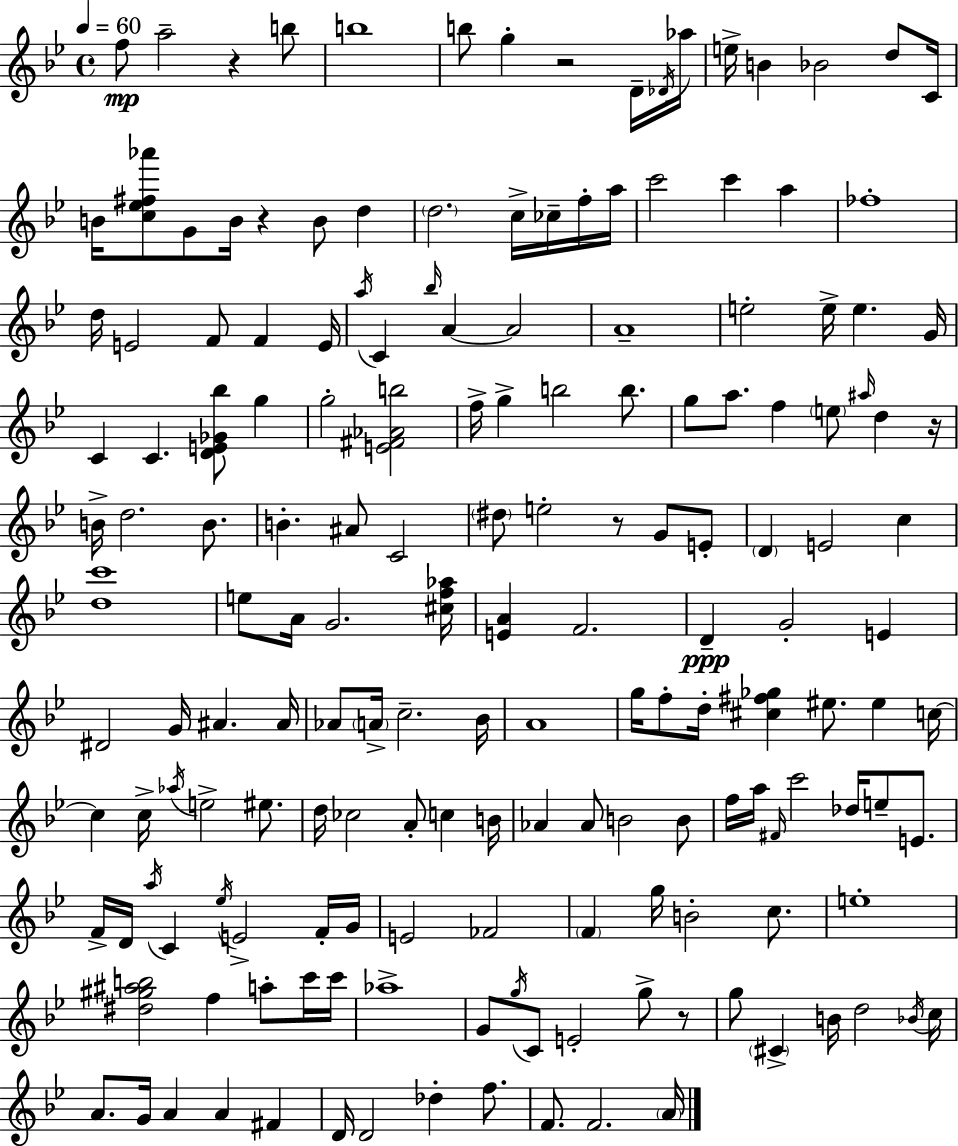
X:1
T:
M:C
L:1/8
Q:1/4=60
K:Gm
!mp!f !tenuto!a4 z2 =b | =b8 | =b .g2 z4 !tenuto!D/2 {/_D/2} _a/2 | !accent!=e/2 =B2 _B4 d C/2 |
=B/2 [ce^f_a'] G =B/2 z2 =B d2 | d6 !accent!c/2 !tenuto!_c/2 .f/2 a/2 | c'4 c'2 a2 | ._f8 |
d/2 =E4 F F2 =E/2 | {/a/2} C2 {b/2} A2- A4 | !tenuto!A8 | .=e4 !accent!=e/2 =e3 G/2 |
C2 C3 [D=E_Gb] =g2 | .g4 [=E^F_A=b]4 | !accent!f/2 !accent!g2 =b4 =b3/2 | g a3/2 f2 =e {^a/2} d2 z/2 |
!accent!=B/2 d6 =B3/2 | .=B3 ^A C4 | ^d .=e4 z G .=E | D2 =E4 c2 |
[dc']8 | =e A/2 G6 [^cf_a]/2 | [=EA]2 F6 | !ppp!!tenuto!D2 .G4 =E2 |
^D4 G/2 ^A3 ^A/2 | _A !accent!=A/2 !tenuto!c6 B/2 | A8 | g/2 .f .d/2 [^c^f_g]2 ^e3/2 ^e2 =c/2- |
c2 !accent!c/2 {/_a/2} !accent!=e4 ^e3/2 | d/2 _c4 .A =c2 =B/2 | _A2 _A =B4 =B | f/2 a/2 {^F/2} c'4 _d/2 !tenuto!=e =E3/2 |
!accent!F/2 D/2 {/a/2} C2 {/e/2} !accent!=E4 .F/2 G/2 | =E4 _F4 | F2 g/2 .=B4 c3/2 | .=e8 |
[^d^g^a=b]4 f2 .=a c'/2 c'/2 | !accent!_a8 | G {/g/2} C .=E4 !accent!g z | g !accent!^C2 =B/2 d4 {/_B/2} =c/2 |
A3/2 G/2 A2 A2 ^F2 | D/2 D4 ._d2 f3/2 | F3/2 F6 A/2 |]